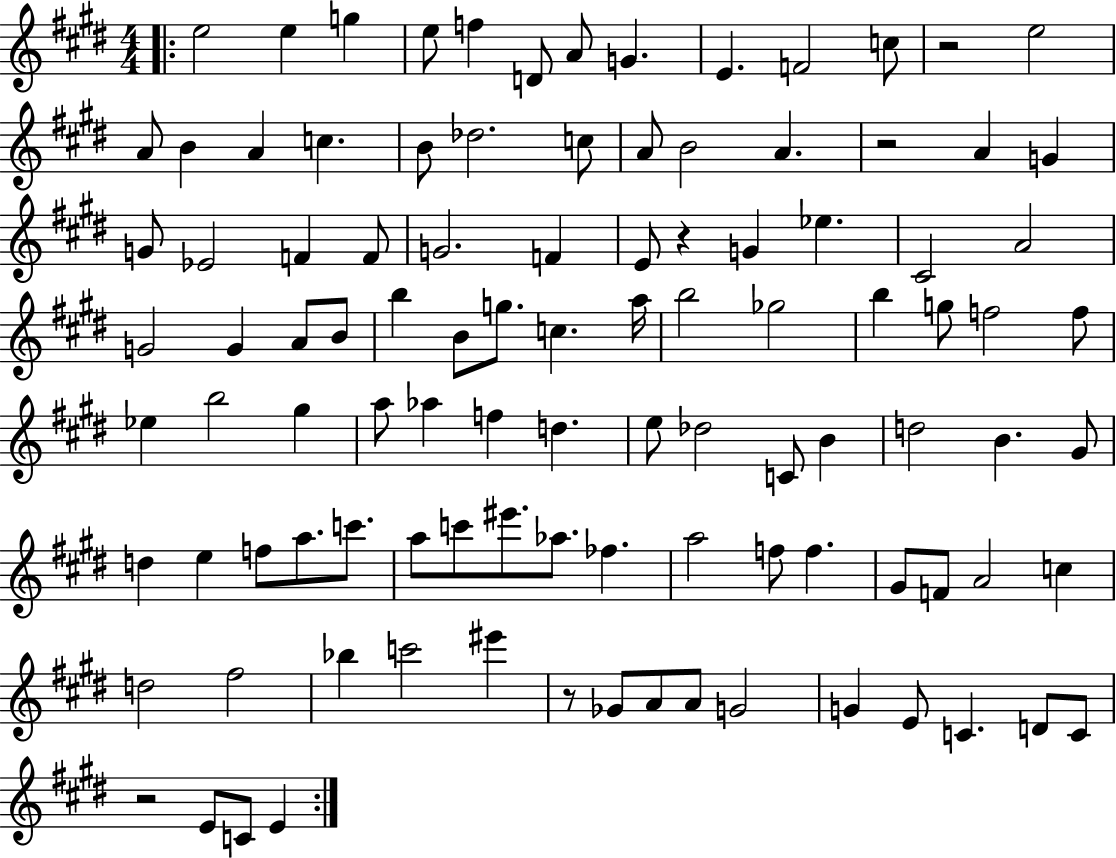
X:1
T:
M:4/4
L:1/8
K:E
|: e4 e2 =g2 | e =f2 =D A =G3 | E3 =F4 =c | z4 e4 |
A B2 A2 =c3 | B _d6 =c | A B4 A3 | z4 A2 =G2 |
=G _E4 =F2 =F | =G6 =F2 | E z2 =G2 _e3 | C4 A4 |
=G4 =G2 A B | b2 B =g3/2 =c3 a/2 | b4 _g4 | b2 =g =f4 =f |
_e2 b4 g2 | a _a2 =f2 =d3 | e _d4 =C B2 | =d4 B3 G |
=d2 e2 =f a3/2 =c'3/2 | a =c' ^e'3/2 _a3/2 _f3 | a4 =f =f3 | G =F A4 =c2 |
=d4 f4 | _b2 =c'4 ^e'2 | z _G A A =G4 | =G2 E =C3 =D =C |
z4 E =C E2 :|